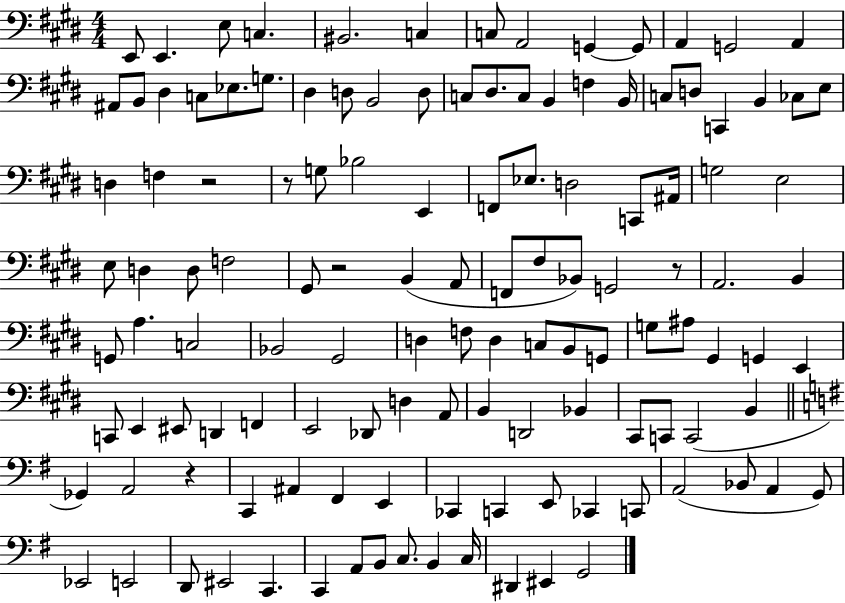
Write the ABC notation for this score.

X:1
T:
M:4/4
L:1/8
K:E clef=bass
E,, E,,3 E, =C,3 | ^B,,6 =C,2 | =C, A,,4 =G,,2- =G,, | A,,2 =G,,4 A,,2 |
^A,, B,, D,2 =C, _E,3/2 =G,3/2 | D,2 =D, B,,4 =D, | =C, D,3/2 =C, B,,2 =F,2 B,,/2 | =C, =D, =C,,2 B,,2 _C, E, |
=D,2 =F,2 z4 | z =G, _B,4 E,,2 | =F,, _E,3/2 =D,4 =C,, ^A,,/2 | =G,4 E,4 |
E, =D,2 =D, =F,4 | G,, z4 (B,,2 A,, | =F,, ^F, _B,,) =G,,4 z | A,,6 B,,2 |
=G,, A,3 =C,4 | _B,,4 G,,4 | =D,2 =F, =D,2 =C, B,, =G,, | =G, ^A, ^G,,2 =G,,2 E,,2 |
=C,, E,,2 ^E,, =D,,2 =F,,2 | E,,4 _D,, =D,2 A,, | B,,2 =D,,4 _B,,2 | C,, =C,, (=C,,4 B,,2 ||
K:G clef=bass
_G,,2) A,,4 z2 | C,,2 ^A,,2 F,,2 E,,2 | _C,,2 =C,,2 E,, _C,,2 =C,, | (A,,4 _B,, A,,2 G,,) |
_E,,4 =E,,4 | D,, ^E,,4 C,,3 | C,,2 A,, B,, C,3/2 B,,2 C,/2 | ^D,,2 ^E,,2 G,,4 |]